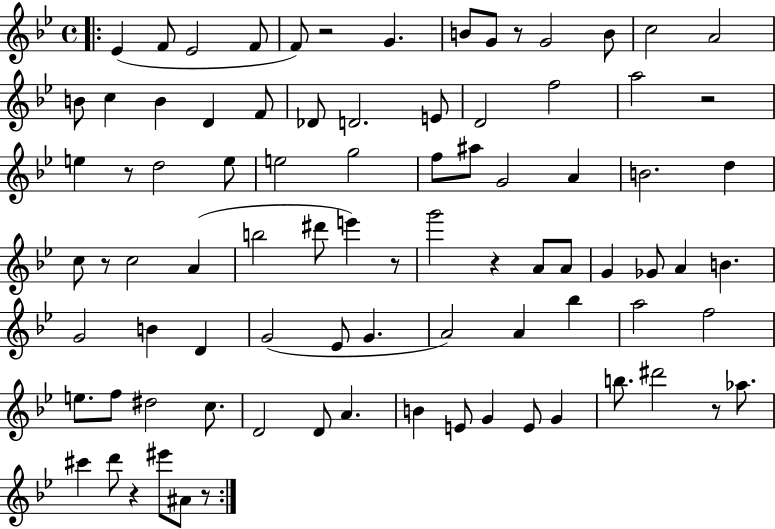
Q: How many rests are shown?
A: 10